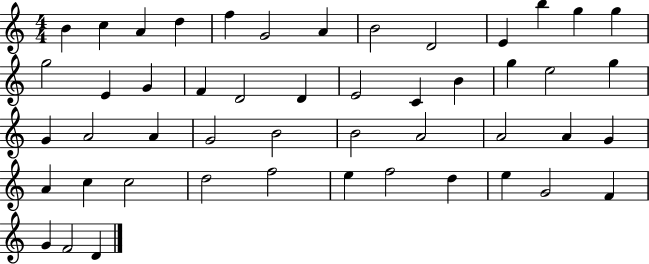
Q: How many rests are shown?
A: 0